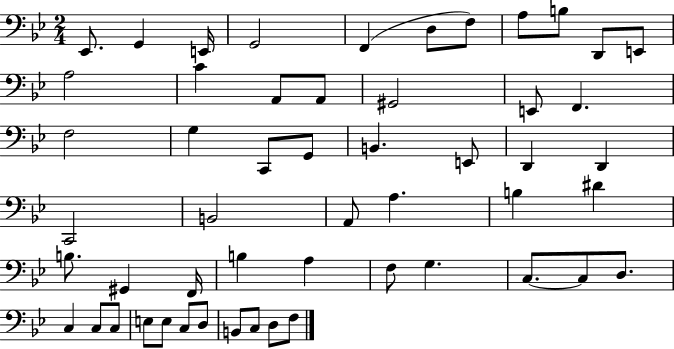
X:1
T:
M:2/4
L:1/8
K:Bb clef=bass
E,,3/2 G,,2 =E,,/2 | G,,4 | (F,,2 D, F,) | A, =B, D,, =E,, |
A,4 | C2 A,, A,, | ^G,,4 | =E,, F,,3 |
F,4 | G,2 C,, G,, | =B,,3 =E,, | D,,2 D,,2 |
C,,4 | =B,,4 | A,, A,3 | =B,2 ^D2 |
=B,3/2 ^G,,2 F,,/2 | =B,2 A,2 | F, G,3 | C,3/2- C, D,3/2 |
C,2 C, C, | =E, =E, C, D, | =B,, C, D, F, |]